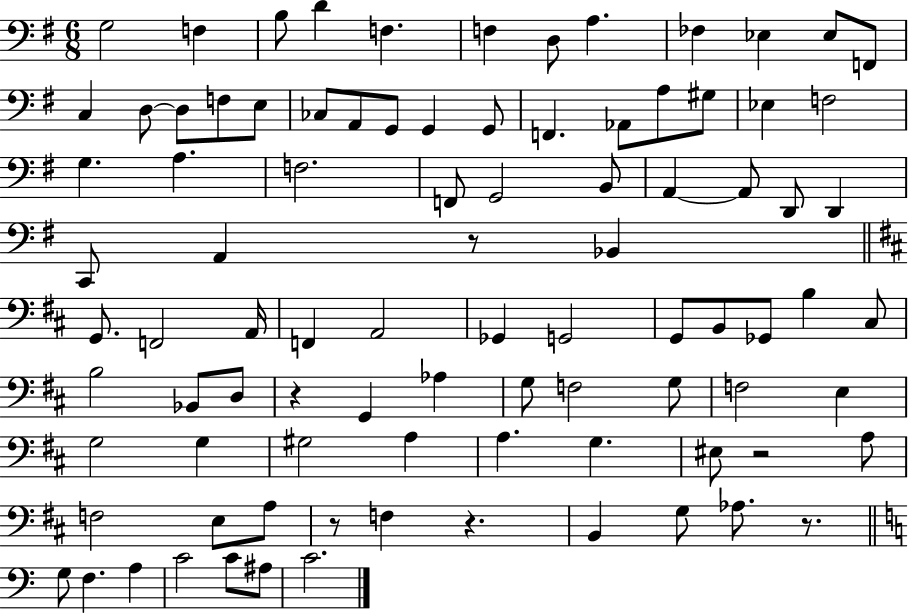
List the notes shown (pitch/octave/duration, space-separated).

G3/h F3/q B3/e D4/q F3/q. F3/q D3/e A3/q. Fb3/q Eb3/q Eb3/e F2/e C3/q D3/e D3/e F3/e E3/e Cb3/e A2/e G2/e G2/q G2/e F2/q. Ab2/e A3/e G#3/e Eb3/q F3/h G3/q. A3/q. F3/h. F2/e G2/h B2/e A2/q A2/e D2/e D2/q C2/e A2/q R/e Bb2/q G2/e. F2/h A2/s F2/q A2/h Gb2/q G2/h G2/e B2/e Gb2/e B3/q C#3/e B3/h Bb2/e D3/e R/q G2/q Ab3/q G3/e F3/h G3/e F3/h E3/q G3/h G3/q G#3/h A3/q A3/q. G3/q. E#3/e R/h A3/e F3/h E3/e A3/e R/e F3/q R/q. B2/q G3/e Ab3/e. R/e. G3/e F3/q. A3/q C4/h C4/e A#3/e C4/h.